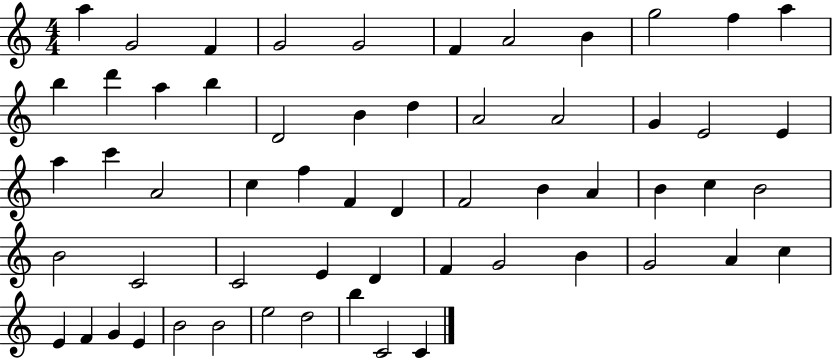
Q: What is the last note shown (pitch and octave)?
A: C4